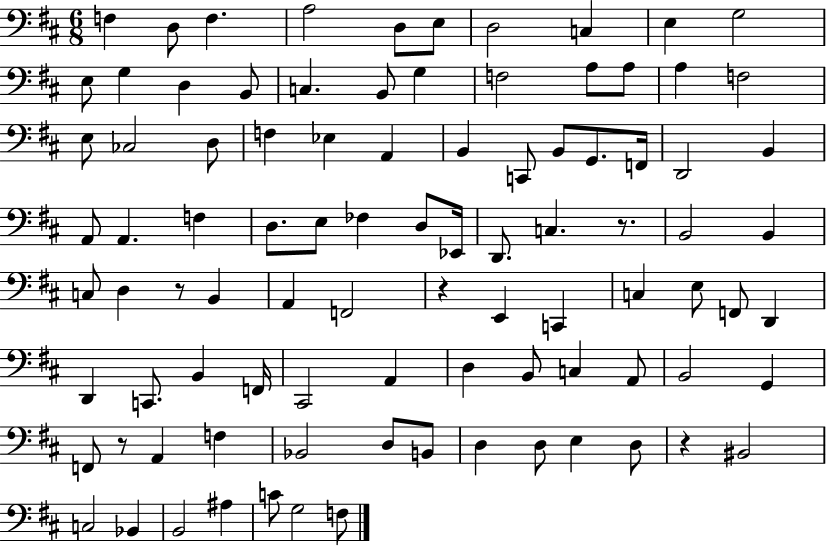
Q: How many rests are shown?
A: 5